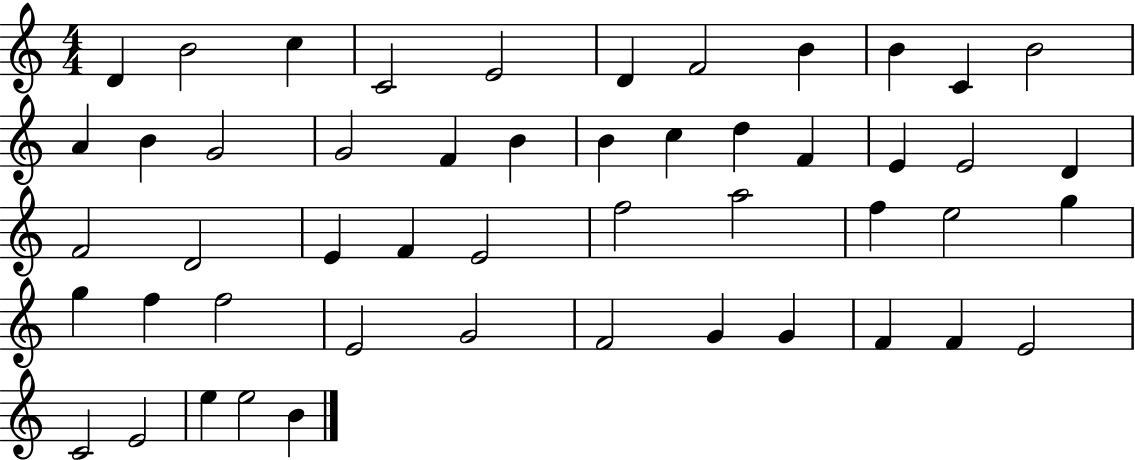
{
  \clef treble
  \numericTimeSignature
  \time 4/4
  \key c \major
  d'4 b'2 c''4 | c'2 e'2 | d'4 f'2 b'4 | b'4 c'4 b'2 | \break a'4 b'4 g'2 | g'2 f'4 b'4 | b'4 c''4 d''4 f'4 | e'4 e'2 d'4 | \break f'2 d'2 | e'4 f'4 e'2 | f''2 a''2 | f''4 e''2 g''4 | \break g''4 f''4 f''2 | e'2 g'2 | f'2 g'4 g'4 | f'4 f'4 e'2 | \break c'2 e'2 | e''4 e''2 b'4 | \bar "|."
}